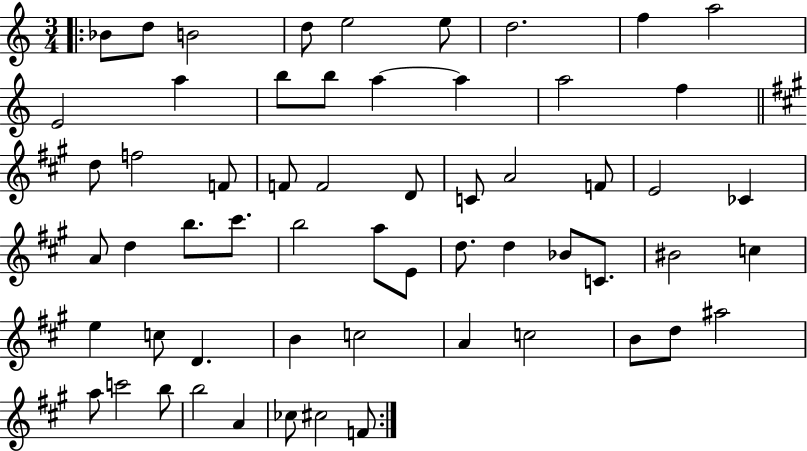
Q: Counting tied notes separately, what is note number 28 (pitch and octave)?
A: Cb4